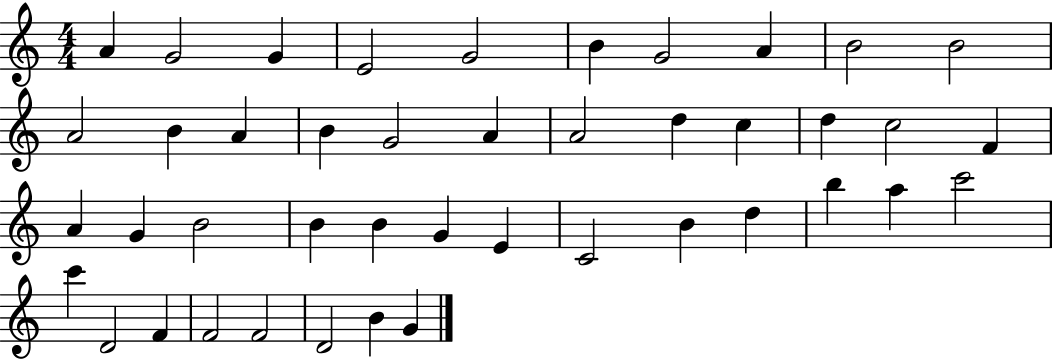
{
  \clef treble
  \numericTimeSignature
  \time 4/4
  \key c \major
  a'4 g'2 g'4 | e'2 g'2 | b'4 g'2 a'4 | b'2 b'2 | \break a'2 b'4 a'4 | b'4 g'2 a'4 | a'2 d''4 c''4 | d''4 c''2 f'4 | \break a'4 g'4 b'2 | b'4 b'4 g'4 e'4 | c'2 b'4 d''4 | b''4 a''4 c'''2 | \break c'''4 d'2 f'4 | f'2 f'2 | d'2 b'4 g'4 | \bar "|."
}